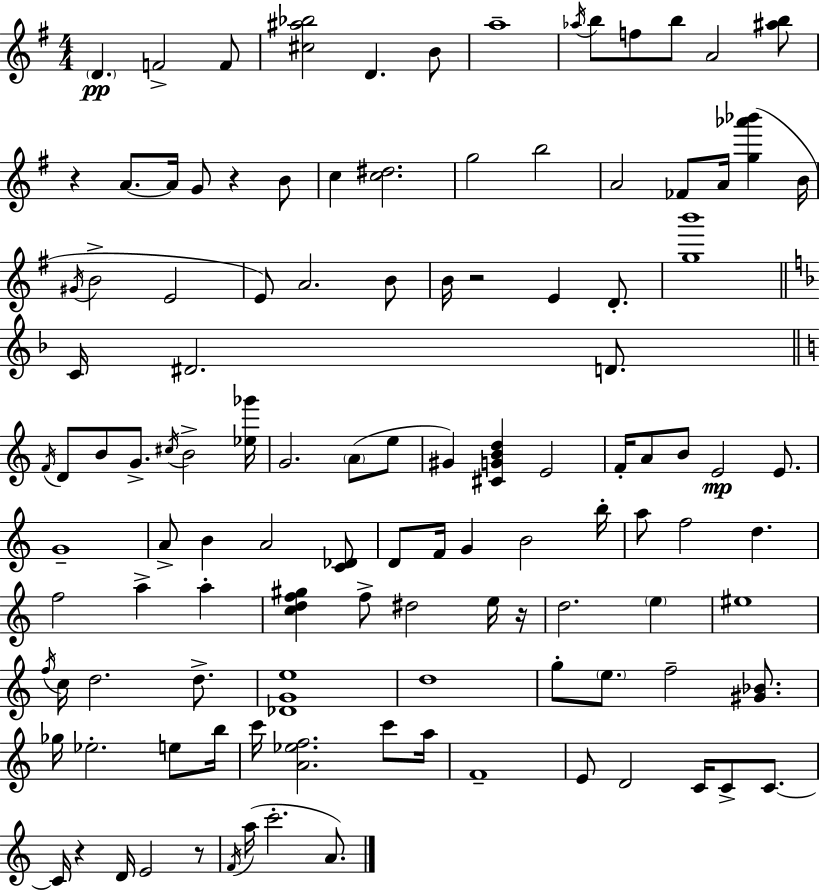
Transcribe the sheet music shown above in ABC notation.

X:1
T:
M:4/4
L:1/8
K:Em
!pp!D3 !accent!=F4 =F | [^c^a_b]4 D3 =B | !tenuto!a8 | {/_a/2} b =f b =A4 [^ab] |
z2 A3/2- A/2 G z2 B | c2 [c^d]6 | g4 b4 | A4 _F A/2 ([g_a'_b']2 =B/2 |
{/^G/2} !accent!B4 E4 | E) A6 B | B/2 z4 E2 .D3/2 | [gb']8 ||
K:Dm
C/2 ^D6 =D3/2 ||
K:C
{/F/2} D B !accent!G3/2 {/^c/2} !accent!B4 [_e_g']/2 | G6 (A e | ^G2) [^C=GBd]2 E4 | .F/2 A B !mp!E4 E3/2 |
!tenuto!G8 | !accent!A B2 A4 [C_D] | D F/2 G2 B4 .b/2 | a f4 d3 |
f4 !accent!a2 .a2 | [cdf^g]2 !accent!f ^d4 e/2 z/2 | d6 e2 | ^e8 |
{/f/2} c/2 d6 !accent!d3/2 | [_DGe]8 | d8 | .g e3/2 !tenuto!f4 [^G_B]3/2 |
_g/2 ._e6 =e b/2 | c'/2 [A_ef]6 c' a/2 | !tenuto!F8 | E D4 C/2 !accent!C C3/2- |
C/2 z2 D/2 E4 z | {/F/2} (a/2 .c'6 A3/2) |]